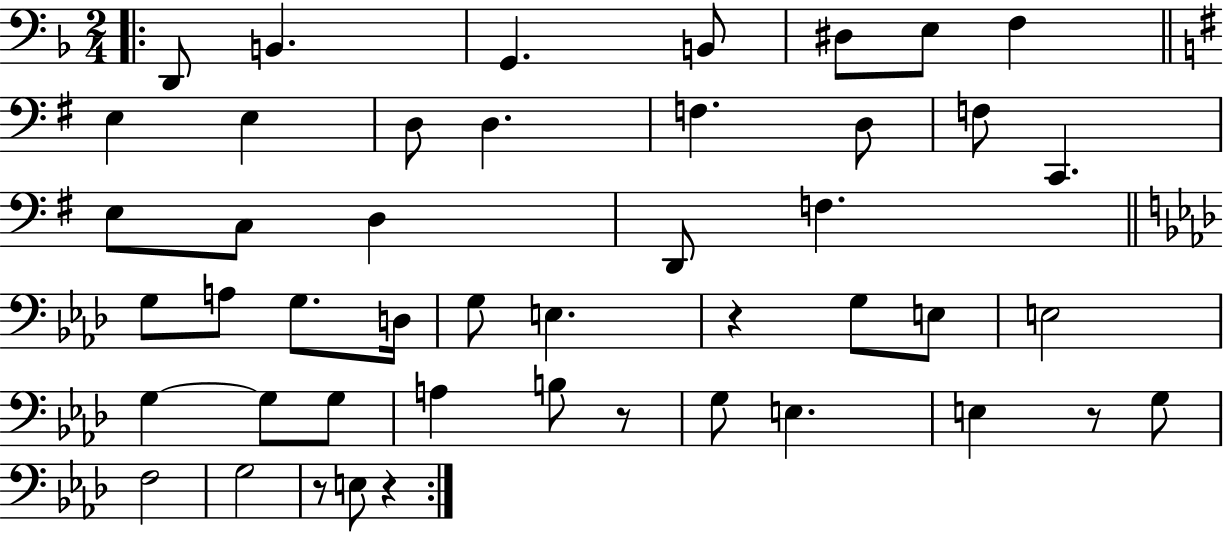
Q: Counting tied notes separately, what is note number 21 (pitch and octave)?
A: G3